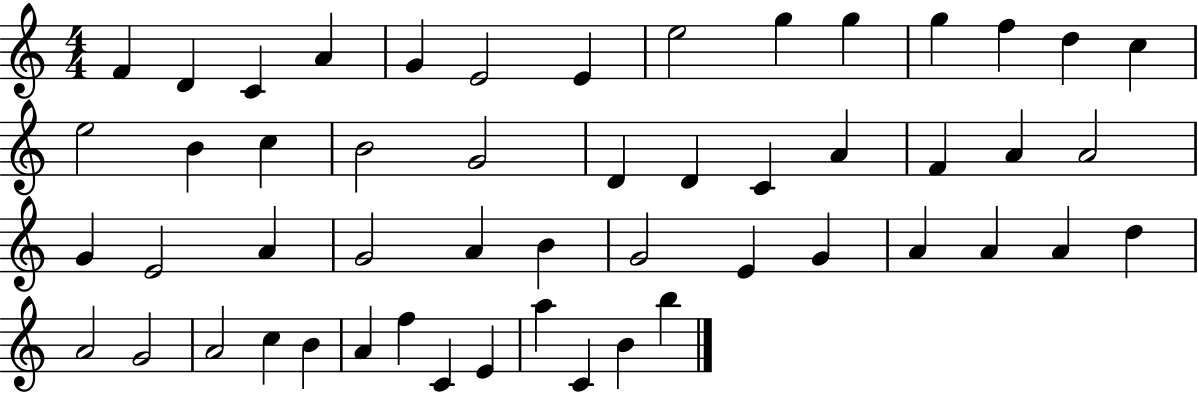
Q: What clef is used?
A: treble